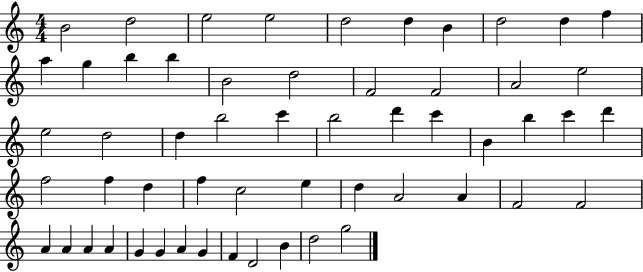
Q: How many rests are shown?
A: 0